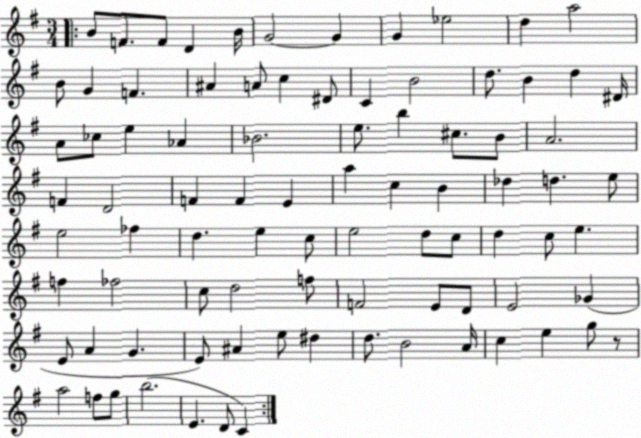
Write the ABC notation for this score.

X:1
T:
M:3/4
L:1/8
K:G
|: B =F3/2 =F D2 B/2 | G4- G2 | G2 _e4 | d2 a4 |
B G2 =F3 | ^A2 =A c2 ^D | C2 B4 | d3/2 B2 d2 ^D/2 |
A _c e2 _A2 | _B6 | e3/2 b2 ^c3/2 B | A6 |
=F2 D4 | =F2 =F2 E2 | a2 c2 B2 | _d2 =d3 e |
e4 _f2 | d3 e2 c | e4 d c | d2 c e3 |
=f2 _f4 | c d4 =f | =F4 E D | E4 (_G2 |
E A2 G3 | E) ^A2 e ^d2 | d3/2 B4 A/2 | c2 e2 g z |
a4 =f g | (b6 | E3 D C2) :|